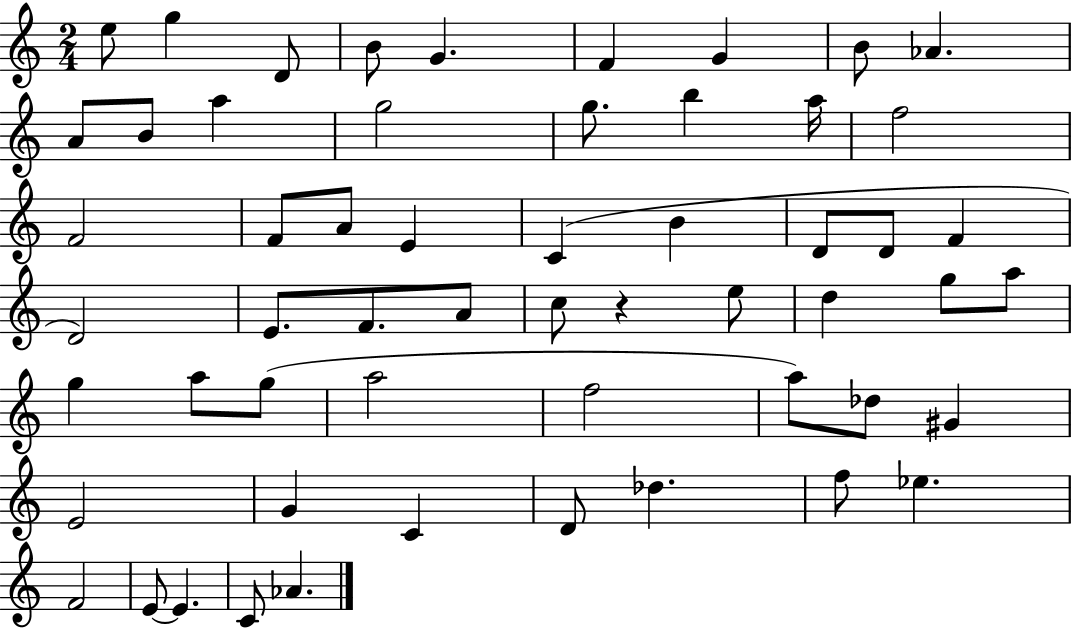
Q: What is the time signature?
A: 2/4